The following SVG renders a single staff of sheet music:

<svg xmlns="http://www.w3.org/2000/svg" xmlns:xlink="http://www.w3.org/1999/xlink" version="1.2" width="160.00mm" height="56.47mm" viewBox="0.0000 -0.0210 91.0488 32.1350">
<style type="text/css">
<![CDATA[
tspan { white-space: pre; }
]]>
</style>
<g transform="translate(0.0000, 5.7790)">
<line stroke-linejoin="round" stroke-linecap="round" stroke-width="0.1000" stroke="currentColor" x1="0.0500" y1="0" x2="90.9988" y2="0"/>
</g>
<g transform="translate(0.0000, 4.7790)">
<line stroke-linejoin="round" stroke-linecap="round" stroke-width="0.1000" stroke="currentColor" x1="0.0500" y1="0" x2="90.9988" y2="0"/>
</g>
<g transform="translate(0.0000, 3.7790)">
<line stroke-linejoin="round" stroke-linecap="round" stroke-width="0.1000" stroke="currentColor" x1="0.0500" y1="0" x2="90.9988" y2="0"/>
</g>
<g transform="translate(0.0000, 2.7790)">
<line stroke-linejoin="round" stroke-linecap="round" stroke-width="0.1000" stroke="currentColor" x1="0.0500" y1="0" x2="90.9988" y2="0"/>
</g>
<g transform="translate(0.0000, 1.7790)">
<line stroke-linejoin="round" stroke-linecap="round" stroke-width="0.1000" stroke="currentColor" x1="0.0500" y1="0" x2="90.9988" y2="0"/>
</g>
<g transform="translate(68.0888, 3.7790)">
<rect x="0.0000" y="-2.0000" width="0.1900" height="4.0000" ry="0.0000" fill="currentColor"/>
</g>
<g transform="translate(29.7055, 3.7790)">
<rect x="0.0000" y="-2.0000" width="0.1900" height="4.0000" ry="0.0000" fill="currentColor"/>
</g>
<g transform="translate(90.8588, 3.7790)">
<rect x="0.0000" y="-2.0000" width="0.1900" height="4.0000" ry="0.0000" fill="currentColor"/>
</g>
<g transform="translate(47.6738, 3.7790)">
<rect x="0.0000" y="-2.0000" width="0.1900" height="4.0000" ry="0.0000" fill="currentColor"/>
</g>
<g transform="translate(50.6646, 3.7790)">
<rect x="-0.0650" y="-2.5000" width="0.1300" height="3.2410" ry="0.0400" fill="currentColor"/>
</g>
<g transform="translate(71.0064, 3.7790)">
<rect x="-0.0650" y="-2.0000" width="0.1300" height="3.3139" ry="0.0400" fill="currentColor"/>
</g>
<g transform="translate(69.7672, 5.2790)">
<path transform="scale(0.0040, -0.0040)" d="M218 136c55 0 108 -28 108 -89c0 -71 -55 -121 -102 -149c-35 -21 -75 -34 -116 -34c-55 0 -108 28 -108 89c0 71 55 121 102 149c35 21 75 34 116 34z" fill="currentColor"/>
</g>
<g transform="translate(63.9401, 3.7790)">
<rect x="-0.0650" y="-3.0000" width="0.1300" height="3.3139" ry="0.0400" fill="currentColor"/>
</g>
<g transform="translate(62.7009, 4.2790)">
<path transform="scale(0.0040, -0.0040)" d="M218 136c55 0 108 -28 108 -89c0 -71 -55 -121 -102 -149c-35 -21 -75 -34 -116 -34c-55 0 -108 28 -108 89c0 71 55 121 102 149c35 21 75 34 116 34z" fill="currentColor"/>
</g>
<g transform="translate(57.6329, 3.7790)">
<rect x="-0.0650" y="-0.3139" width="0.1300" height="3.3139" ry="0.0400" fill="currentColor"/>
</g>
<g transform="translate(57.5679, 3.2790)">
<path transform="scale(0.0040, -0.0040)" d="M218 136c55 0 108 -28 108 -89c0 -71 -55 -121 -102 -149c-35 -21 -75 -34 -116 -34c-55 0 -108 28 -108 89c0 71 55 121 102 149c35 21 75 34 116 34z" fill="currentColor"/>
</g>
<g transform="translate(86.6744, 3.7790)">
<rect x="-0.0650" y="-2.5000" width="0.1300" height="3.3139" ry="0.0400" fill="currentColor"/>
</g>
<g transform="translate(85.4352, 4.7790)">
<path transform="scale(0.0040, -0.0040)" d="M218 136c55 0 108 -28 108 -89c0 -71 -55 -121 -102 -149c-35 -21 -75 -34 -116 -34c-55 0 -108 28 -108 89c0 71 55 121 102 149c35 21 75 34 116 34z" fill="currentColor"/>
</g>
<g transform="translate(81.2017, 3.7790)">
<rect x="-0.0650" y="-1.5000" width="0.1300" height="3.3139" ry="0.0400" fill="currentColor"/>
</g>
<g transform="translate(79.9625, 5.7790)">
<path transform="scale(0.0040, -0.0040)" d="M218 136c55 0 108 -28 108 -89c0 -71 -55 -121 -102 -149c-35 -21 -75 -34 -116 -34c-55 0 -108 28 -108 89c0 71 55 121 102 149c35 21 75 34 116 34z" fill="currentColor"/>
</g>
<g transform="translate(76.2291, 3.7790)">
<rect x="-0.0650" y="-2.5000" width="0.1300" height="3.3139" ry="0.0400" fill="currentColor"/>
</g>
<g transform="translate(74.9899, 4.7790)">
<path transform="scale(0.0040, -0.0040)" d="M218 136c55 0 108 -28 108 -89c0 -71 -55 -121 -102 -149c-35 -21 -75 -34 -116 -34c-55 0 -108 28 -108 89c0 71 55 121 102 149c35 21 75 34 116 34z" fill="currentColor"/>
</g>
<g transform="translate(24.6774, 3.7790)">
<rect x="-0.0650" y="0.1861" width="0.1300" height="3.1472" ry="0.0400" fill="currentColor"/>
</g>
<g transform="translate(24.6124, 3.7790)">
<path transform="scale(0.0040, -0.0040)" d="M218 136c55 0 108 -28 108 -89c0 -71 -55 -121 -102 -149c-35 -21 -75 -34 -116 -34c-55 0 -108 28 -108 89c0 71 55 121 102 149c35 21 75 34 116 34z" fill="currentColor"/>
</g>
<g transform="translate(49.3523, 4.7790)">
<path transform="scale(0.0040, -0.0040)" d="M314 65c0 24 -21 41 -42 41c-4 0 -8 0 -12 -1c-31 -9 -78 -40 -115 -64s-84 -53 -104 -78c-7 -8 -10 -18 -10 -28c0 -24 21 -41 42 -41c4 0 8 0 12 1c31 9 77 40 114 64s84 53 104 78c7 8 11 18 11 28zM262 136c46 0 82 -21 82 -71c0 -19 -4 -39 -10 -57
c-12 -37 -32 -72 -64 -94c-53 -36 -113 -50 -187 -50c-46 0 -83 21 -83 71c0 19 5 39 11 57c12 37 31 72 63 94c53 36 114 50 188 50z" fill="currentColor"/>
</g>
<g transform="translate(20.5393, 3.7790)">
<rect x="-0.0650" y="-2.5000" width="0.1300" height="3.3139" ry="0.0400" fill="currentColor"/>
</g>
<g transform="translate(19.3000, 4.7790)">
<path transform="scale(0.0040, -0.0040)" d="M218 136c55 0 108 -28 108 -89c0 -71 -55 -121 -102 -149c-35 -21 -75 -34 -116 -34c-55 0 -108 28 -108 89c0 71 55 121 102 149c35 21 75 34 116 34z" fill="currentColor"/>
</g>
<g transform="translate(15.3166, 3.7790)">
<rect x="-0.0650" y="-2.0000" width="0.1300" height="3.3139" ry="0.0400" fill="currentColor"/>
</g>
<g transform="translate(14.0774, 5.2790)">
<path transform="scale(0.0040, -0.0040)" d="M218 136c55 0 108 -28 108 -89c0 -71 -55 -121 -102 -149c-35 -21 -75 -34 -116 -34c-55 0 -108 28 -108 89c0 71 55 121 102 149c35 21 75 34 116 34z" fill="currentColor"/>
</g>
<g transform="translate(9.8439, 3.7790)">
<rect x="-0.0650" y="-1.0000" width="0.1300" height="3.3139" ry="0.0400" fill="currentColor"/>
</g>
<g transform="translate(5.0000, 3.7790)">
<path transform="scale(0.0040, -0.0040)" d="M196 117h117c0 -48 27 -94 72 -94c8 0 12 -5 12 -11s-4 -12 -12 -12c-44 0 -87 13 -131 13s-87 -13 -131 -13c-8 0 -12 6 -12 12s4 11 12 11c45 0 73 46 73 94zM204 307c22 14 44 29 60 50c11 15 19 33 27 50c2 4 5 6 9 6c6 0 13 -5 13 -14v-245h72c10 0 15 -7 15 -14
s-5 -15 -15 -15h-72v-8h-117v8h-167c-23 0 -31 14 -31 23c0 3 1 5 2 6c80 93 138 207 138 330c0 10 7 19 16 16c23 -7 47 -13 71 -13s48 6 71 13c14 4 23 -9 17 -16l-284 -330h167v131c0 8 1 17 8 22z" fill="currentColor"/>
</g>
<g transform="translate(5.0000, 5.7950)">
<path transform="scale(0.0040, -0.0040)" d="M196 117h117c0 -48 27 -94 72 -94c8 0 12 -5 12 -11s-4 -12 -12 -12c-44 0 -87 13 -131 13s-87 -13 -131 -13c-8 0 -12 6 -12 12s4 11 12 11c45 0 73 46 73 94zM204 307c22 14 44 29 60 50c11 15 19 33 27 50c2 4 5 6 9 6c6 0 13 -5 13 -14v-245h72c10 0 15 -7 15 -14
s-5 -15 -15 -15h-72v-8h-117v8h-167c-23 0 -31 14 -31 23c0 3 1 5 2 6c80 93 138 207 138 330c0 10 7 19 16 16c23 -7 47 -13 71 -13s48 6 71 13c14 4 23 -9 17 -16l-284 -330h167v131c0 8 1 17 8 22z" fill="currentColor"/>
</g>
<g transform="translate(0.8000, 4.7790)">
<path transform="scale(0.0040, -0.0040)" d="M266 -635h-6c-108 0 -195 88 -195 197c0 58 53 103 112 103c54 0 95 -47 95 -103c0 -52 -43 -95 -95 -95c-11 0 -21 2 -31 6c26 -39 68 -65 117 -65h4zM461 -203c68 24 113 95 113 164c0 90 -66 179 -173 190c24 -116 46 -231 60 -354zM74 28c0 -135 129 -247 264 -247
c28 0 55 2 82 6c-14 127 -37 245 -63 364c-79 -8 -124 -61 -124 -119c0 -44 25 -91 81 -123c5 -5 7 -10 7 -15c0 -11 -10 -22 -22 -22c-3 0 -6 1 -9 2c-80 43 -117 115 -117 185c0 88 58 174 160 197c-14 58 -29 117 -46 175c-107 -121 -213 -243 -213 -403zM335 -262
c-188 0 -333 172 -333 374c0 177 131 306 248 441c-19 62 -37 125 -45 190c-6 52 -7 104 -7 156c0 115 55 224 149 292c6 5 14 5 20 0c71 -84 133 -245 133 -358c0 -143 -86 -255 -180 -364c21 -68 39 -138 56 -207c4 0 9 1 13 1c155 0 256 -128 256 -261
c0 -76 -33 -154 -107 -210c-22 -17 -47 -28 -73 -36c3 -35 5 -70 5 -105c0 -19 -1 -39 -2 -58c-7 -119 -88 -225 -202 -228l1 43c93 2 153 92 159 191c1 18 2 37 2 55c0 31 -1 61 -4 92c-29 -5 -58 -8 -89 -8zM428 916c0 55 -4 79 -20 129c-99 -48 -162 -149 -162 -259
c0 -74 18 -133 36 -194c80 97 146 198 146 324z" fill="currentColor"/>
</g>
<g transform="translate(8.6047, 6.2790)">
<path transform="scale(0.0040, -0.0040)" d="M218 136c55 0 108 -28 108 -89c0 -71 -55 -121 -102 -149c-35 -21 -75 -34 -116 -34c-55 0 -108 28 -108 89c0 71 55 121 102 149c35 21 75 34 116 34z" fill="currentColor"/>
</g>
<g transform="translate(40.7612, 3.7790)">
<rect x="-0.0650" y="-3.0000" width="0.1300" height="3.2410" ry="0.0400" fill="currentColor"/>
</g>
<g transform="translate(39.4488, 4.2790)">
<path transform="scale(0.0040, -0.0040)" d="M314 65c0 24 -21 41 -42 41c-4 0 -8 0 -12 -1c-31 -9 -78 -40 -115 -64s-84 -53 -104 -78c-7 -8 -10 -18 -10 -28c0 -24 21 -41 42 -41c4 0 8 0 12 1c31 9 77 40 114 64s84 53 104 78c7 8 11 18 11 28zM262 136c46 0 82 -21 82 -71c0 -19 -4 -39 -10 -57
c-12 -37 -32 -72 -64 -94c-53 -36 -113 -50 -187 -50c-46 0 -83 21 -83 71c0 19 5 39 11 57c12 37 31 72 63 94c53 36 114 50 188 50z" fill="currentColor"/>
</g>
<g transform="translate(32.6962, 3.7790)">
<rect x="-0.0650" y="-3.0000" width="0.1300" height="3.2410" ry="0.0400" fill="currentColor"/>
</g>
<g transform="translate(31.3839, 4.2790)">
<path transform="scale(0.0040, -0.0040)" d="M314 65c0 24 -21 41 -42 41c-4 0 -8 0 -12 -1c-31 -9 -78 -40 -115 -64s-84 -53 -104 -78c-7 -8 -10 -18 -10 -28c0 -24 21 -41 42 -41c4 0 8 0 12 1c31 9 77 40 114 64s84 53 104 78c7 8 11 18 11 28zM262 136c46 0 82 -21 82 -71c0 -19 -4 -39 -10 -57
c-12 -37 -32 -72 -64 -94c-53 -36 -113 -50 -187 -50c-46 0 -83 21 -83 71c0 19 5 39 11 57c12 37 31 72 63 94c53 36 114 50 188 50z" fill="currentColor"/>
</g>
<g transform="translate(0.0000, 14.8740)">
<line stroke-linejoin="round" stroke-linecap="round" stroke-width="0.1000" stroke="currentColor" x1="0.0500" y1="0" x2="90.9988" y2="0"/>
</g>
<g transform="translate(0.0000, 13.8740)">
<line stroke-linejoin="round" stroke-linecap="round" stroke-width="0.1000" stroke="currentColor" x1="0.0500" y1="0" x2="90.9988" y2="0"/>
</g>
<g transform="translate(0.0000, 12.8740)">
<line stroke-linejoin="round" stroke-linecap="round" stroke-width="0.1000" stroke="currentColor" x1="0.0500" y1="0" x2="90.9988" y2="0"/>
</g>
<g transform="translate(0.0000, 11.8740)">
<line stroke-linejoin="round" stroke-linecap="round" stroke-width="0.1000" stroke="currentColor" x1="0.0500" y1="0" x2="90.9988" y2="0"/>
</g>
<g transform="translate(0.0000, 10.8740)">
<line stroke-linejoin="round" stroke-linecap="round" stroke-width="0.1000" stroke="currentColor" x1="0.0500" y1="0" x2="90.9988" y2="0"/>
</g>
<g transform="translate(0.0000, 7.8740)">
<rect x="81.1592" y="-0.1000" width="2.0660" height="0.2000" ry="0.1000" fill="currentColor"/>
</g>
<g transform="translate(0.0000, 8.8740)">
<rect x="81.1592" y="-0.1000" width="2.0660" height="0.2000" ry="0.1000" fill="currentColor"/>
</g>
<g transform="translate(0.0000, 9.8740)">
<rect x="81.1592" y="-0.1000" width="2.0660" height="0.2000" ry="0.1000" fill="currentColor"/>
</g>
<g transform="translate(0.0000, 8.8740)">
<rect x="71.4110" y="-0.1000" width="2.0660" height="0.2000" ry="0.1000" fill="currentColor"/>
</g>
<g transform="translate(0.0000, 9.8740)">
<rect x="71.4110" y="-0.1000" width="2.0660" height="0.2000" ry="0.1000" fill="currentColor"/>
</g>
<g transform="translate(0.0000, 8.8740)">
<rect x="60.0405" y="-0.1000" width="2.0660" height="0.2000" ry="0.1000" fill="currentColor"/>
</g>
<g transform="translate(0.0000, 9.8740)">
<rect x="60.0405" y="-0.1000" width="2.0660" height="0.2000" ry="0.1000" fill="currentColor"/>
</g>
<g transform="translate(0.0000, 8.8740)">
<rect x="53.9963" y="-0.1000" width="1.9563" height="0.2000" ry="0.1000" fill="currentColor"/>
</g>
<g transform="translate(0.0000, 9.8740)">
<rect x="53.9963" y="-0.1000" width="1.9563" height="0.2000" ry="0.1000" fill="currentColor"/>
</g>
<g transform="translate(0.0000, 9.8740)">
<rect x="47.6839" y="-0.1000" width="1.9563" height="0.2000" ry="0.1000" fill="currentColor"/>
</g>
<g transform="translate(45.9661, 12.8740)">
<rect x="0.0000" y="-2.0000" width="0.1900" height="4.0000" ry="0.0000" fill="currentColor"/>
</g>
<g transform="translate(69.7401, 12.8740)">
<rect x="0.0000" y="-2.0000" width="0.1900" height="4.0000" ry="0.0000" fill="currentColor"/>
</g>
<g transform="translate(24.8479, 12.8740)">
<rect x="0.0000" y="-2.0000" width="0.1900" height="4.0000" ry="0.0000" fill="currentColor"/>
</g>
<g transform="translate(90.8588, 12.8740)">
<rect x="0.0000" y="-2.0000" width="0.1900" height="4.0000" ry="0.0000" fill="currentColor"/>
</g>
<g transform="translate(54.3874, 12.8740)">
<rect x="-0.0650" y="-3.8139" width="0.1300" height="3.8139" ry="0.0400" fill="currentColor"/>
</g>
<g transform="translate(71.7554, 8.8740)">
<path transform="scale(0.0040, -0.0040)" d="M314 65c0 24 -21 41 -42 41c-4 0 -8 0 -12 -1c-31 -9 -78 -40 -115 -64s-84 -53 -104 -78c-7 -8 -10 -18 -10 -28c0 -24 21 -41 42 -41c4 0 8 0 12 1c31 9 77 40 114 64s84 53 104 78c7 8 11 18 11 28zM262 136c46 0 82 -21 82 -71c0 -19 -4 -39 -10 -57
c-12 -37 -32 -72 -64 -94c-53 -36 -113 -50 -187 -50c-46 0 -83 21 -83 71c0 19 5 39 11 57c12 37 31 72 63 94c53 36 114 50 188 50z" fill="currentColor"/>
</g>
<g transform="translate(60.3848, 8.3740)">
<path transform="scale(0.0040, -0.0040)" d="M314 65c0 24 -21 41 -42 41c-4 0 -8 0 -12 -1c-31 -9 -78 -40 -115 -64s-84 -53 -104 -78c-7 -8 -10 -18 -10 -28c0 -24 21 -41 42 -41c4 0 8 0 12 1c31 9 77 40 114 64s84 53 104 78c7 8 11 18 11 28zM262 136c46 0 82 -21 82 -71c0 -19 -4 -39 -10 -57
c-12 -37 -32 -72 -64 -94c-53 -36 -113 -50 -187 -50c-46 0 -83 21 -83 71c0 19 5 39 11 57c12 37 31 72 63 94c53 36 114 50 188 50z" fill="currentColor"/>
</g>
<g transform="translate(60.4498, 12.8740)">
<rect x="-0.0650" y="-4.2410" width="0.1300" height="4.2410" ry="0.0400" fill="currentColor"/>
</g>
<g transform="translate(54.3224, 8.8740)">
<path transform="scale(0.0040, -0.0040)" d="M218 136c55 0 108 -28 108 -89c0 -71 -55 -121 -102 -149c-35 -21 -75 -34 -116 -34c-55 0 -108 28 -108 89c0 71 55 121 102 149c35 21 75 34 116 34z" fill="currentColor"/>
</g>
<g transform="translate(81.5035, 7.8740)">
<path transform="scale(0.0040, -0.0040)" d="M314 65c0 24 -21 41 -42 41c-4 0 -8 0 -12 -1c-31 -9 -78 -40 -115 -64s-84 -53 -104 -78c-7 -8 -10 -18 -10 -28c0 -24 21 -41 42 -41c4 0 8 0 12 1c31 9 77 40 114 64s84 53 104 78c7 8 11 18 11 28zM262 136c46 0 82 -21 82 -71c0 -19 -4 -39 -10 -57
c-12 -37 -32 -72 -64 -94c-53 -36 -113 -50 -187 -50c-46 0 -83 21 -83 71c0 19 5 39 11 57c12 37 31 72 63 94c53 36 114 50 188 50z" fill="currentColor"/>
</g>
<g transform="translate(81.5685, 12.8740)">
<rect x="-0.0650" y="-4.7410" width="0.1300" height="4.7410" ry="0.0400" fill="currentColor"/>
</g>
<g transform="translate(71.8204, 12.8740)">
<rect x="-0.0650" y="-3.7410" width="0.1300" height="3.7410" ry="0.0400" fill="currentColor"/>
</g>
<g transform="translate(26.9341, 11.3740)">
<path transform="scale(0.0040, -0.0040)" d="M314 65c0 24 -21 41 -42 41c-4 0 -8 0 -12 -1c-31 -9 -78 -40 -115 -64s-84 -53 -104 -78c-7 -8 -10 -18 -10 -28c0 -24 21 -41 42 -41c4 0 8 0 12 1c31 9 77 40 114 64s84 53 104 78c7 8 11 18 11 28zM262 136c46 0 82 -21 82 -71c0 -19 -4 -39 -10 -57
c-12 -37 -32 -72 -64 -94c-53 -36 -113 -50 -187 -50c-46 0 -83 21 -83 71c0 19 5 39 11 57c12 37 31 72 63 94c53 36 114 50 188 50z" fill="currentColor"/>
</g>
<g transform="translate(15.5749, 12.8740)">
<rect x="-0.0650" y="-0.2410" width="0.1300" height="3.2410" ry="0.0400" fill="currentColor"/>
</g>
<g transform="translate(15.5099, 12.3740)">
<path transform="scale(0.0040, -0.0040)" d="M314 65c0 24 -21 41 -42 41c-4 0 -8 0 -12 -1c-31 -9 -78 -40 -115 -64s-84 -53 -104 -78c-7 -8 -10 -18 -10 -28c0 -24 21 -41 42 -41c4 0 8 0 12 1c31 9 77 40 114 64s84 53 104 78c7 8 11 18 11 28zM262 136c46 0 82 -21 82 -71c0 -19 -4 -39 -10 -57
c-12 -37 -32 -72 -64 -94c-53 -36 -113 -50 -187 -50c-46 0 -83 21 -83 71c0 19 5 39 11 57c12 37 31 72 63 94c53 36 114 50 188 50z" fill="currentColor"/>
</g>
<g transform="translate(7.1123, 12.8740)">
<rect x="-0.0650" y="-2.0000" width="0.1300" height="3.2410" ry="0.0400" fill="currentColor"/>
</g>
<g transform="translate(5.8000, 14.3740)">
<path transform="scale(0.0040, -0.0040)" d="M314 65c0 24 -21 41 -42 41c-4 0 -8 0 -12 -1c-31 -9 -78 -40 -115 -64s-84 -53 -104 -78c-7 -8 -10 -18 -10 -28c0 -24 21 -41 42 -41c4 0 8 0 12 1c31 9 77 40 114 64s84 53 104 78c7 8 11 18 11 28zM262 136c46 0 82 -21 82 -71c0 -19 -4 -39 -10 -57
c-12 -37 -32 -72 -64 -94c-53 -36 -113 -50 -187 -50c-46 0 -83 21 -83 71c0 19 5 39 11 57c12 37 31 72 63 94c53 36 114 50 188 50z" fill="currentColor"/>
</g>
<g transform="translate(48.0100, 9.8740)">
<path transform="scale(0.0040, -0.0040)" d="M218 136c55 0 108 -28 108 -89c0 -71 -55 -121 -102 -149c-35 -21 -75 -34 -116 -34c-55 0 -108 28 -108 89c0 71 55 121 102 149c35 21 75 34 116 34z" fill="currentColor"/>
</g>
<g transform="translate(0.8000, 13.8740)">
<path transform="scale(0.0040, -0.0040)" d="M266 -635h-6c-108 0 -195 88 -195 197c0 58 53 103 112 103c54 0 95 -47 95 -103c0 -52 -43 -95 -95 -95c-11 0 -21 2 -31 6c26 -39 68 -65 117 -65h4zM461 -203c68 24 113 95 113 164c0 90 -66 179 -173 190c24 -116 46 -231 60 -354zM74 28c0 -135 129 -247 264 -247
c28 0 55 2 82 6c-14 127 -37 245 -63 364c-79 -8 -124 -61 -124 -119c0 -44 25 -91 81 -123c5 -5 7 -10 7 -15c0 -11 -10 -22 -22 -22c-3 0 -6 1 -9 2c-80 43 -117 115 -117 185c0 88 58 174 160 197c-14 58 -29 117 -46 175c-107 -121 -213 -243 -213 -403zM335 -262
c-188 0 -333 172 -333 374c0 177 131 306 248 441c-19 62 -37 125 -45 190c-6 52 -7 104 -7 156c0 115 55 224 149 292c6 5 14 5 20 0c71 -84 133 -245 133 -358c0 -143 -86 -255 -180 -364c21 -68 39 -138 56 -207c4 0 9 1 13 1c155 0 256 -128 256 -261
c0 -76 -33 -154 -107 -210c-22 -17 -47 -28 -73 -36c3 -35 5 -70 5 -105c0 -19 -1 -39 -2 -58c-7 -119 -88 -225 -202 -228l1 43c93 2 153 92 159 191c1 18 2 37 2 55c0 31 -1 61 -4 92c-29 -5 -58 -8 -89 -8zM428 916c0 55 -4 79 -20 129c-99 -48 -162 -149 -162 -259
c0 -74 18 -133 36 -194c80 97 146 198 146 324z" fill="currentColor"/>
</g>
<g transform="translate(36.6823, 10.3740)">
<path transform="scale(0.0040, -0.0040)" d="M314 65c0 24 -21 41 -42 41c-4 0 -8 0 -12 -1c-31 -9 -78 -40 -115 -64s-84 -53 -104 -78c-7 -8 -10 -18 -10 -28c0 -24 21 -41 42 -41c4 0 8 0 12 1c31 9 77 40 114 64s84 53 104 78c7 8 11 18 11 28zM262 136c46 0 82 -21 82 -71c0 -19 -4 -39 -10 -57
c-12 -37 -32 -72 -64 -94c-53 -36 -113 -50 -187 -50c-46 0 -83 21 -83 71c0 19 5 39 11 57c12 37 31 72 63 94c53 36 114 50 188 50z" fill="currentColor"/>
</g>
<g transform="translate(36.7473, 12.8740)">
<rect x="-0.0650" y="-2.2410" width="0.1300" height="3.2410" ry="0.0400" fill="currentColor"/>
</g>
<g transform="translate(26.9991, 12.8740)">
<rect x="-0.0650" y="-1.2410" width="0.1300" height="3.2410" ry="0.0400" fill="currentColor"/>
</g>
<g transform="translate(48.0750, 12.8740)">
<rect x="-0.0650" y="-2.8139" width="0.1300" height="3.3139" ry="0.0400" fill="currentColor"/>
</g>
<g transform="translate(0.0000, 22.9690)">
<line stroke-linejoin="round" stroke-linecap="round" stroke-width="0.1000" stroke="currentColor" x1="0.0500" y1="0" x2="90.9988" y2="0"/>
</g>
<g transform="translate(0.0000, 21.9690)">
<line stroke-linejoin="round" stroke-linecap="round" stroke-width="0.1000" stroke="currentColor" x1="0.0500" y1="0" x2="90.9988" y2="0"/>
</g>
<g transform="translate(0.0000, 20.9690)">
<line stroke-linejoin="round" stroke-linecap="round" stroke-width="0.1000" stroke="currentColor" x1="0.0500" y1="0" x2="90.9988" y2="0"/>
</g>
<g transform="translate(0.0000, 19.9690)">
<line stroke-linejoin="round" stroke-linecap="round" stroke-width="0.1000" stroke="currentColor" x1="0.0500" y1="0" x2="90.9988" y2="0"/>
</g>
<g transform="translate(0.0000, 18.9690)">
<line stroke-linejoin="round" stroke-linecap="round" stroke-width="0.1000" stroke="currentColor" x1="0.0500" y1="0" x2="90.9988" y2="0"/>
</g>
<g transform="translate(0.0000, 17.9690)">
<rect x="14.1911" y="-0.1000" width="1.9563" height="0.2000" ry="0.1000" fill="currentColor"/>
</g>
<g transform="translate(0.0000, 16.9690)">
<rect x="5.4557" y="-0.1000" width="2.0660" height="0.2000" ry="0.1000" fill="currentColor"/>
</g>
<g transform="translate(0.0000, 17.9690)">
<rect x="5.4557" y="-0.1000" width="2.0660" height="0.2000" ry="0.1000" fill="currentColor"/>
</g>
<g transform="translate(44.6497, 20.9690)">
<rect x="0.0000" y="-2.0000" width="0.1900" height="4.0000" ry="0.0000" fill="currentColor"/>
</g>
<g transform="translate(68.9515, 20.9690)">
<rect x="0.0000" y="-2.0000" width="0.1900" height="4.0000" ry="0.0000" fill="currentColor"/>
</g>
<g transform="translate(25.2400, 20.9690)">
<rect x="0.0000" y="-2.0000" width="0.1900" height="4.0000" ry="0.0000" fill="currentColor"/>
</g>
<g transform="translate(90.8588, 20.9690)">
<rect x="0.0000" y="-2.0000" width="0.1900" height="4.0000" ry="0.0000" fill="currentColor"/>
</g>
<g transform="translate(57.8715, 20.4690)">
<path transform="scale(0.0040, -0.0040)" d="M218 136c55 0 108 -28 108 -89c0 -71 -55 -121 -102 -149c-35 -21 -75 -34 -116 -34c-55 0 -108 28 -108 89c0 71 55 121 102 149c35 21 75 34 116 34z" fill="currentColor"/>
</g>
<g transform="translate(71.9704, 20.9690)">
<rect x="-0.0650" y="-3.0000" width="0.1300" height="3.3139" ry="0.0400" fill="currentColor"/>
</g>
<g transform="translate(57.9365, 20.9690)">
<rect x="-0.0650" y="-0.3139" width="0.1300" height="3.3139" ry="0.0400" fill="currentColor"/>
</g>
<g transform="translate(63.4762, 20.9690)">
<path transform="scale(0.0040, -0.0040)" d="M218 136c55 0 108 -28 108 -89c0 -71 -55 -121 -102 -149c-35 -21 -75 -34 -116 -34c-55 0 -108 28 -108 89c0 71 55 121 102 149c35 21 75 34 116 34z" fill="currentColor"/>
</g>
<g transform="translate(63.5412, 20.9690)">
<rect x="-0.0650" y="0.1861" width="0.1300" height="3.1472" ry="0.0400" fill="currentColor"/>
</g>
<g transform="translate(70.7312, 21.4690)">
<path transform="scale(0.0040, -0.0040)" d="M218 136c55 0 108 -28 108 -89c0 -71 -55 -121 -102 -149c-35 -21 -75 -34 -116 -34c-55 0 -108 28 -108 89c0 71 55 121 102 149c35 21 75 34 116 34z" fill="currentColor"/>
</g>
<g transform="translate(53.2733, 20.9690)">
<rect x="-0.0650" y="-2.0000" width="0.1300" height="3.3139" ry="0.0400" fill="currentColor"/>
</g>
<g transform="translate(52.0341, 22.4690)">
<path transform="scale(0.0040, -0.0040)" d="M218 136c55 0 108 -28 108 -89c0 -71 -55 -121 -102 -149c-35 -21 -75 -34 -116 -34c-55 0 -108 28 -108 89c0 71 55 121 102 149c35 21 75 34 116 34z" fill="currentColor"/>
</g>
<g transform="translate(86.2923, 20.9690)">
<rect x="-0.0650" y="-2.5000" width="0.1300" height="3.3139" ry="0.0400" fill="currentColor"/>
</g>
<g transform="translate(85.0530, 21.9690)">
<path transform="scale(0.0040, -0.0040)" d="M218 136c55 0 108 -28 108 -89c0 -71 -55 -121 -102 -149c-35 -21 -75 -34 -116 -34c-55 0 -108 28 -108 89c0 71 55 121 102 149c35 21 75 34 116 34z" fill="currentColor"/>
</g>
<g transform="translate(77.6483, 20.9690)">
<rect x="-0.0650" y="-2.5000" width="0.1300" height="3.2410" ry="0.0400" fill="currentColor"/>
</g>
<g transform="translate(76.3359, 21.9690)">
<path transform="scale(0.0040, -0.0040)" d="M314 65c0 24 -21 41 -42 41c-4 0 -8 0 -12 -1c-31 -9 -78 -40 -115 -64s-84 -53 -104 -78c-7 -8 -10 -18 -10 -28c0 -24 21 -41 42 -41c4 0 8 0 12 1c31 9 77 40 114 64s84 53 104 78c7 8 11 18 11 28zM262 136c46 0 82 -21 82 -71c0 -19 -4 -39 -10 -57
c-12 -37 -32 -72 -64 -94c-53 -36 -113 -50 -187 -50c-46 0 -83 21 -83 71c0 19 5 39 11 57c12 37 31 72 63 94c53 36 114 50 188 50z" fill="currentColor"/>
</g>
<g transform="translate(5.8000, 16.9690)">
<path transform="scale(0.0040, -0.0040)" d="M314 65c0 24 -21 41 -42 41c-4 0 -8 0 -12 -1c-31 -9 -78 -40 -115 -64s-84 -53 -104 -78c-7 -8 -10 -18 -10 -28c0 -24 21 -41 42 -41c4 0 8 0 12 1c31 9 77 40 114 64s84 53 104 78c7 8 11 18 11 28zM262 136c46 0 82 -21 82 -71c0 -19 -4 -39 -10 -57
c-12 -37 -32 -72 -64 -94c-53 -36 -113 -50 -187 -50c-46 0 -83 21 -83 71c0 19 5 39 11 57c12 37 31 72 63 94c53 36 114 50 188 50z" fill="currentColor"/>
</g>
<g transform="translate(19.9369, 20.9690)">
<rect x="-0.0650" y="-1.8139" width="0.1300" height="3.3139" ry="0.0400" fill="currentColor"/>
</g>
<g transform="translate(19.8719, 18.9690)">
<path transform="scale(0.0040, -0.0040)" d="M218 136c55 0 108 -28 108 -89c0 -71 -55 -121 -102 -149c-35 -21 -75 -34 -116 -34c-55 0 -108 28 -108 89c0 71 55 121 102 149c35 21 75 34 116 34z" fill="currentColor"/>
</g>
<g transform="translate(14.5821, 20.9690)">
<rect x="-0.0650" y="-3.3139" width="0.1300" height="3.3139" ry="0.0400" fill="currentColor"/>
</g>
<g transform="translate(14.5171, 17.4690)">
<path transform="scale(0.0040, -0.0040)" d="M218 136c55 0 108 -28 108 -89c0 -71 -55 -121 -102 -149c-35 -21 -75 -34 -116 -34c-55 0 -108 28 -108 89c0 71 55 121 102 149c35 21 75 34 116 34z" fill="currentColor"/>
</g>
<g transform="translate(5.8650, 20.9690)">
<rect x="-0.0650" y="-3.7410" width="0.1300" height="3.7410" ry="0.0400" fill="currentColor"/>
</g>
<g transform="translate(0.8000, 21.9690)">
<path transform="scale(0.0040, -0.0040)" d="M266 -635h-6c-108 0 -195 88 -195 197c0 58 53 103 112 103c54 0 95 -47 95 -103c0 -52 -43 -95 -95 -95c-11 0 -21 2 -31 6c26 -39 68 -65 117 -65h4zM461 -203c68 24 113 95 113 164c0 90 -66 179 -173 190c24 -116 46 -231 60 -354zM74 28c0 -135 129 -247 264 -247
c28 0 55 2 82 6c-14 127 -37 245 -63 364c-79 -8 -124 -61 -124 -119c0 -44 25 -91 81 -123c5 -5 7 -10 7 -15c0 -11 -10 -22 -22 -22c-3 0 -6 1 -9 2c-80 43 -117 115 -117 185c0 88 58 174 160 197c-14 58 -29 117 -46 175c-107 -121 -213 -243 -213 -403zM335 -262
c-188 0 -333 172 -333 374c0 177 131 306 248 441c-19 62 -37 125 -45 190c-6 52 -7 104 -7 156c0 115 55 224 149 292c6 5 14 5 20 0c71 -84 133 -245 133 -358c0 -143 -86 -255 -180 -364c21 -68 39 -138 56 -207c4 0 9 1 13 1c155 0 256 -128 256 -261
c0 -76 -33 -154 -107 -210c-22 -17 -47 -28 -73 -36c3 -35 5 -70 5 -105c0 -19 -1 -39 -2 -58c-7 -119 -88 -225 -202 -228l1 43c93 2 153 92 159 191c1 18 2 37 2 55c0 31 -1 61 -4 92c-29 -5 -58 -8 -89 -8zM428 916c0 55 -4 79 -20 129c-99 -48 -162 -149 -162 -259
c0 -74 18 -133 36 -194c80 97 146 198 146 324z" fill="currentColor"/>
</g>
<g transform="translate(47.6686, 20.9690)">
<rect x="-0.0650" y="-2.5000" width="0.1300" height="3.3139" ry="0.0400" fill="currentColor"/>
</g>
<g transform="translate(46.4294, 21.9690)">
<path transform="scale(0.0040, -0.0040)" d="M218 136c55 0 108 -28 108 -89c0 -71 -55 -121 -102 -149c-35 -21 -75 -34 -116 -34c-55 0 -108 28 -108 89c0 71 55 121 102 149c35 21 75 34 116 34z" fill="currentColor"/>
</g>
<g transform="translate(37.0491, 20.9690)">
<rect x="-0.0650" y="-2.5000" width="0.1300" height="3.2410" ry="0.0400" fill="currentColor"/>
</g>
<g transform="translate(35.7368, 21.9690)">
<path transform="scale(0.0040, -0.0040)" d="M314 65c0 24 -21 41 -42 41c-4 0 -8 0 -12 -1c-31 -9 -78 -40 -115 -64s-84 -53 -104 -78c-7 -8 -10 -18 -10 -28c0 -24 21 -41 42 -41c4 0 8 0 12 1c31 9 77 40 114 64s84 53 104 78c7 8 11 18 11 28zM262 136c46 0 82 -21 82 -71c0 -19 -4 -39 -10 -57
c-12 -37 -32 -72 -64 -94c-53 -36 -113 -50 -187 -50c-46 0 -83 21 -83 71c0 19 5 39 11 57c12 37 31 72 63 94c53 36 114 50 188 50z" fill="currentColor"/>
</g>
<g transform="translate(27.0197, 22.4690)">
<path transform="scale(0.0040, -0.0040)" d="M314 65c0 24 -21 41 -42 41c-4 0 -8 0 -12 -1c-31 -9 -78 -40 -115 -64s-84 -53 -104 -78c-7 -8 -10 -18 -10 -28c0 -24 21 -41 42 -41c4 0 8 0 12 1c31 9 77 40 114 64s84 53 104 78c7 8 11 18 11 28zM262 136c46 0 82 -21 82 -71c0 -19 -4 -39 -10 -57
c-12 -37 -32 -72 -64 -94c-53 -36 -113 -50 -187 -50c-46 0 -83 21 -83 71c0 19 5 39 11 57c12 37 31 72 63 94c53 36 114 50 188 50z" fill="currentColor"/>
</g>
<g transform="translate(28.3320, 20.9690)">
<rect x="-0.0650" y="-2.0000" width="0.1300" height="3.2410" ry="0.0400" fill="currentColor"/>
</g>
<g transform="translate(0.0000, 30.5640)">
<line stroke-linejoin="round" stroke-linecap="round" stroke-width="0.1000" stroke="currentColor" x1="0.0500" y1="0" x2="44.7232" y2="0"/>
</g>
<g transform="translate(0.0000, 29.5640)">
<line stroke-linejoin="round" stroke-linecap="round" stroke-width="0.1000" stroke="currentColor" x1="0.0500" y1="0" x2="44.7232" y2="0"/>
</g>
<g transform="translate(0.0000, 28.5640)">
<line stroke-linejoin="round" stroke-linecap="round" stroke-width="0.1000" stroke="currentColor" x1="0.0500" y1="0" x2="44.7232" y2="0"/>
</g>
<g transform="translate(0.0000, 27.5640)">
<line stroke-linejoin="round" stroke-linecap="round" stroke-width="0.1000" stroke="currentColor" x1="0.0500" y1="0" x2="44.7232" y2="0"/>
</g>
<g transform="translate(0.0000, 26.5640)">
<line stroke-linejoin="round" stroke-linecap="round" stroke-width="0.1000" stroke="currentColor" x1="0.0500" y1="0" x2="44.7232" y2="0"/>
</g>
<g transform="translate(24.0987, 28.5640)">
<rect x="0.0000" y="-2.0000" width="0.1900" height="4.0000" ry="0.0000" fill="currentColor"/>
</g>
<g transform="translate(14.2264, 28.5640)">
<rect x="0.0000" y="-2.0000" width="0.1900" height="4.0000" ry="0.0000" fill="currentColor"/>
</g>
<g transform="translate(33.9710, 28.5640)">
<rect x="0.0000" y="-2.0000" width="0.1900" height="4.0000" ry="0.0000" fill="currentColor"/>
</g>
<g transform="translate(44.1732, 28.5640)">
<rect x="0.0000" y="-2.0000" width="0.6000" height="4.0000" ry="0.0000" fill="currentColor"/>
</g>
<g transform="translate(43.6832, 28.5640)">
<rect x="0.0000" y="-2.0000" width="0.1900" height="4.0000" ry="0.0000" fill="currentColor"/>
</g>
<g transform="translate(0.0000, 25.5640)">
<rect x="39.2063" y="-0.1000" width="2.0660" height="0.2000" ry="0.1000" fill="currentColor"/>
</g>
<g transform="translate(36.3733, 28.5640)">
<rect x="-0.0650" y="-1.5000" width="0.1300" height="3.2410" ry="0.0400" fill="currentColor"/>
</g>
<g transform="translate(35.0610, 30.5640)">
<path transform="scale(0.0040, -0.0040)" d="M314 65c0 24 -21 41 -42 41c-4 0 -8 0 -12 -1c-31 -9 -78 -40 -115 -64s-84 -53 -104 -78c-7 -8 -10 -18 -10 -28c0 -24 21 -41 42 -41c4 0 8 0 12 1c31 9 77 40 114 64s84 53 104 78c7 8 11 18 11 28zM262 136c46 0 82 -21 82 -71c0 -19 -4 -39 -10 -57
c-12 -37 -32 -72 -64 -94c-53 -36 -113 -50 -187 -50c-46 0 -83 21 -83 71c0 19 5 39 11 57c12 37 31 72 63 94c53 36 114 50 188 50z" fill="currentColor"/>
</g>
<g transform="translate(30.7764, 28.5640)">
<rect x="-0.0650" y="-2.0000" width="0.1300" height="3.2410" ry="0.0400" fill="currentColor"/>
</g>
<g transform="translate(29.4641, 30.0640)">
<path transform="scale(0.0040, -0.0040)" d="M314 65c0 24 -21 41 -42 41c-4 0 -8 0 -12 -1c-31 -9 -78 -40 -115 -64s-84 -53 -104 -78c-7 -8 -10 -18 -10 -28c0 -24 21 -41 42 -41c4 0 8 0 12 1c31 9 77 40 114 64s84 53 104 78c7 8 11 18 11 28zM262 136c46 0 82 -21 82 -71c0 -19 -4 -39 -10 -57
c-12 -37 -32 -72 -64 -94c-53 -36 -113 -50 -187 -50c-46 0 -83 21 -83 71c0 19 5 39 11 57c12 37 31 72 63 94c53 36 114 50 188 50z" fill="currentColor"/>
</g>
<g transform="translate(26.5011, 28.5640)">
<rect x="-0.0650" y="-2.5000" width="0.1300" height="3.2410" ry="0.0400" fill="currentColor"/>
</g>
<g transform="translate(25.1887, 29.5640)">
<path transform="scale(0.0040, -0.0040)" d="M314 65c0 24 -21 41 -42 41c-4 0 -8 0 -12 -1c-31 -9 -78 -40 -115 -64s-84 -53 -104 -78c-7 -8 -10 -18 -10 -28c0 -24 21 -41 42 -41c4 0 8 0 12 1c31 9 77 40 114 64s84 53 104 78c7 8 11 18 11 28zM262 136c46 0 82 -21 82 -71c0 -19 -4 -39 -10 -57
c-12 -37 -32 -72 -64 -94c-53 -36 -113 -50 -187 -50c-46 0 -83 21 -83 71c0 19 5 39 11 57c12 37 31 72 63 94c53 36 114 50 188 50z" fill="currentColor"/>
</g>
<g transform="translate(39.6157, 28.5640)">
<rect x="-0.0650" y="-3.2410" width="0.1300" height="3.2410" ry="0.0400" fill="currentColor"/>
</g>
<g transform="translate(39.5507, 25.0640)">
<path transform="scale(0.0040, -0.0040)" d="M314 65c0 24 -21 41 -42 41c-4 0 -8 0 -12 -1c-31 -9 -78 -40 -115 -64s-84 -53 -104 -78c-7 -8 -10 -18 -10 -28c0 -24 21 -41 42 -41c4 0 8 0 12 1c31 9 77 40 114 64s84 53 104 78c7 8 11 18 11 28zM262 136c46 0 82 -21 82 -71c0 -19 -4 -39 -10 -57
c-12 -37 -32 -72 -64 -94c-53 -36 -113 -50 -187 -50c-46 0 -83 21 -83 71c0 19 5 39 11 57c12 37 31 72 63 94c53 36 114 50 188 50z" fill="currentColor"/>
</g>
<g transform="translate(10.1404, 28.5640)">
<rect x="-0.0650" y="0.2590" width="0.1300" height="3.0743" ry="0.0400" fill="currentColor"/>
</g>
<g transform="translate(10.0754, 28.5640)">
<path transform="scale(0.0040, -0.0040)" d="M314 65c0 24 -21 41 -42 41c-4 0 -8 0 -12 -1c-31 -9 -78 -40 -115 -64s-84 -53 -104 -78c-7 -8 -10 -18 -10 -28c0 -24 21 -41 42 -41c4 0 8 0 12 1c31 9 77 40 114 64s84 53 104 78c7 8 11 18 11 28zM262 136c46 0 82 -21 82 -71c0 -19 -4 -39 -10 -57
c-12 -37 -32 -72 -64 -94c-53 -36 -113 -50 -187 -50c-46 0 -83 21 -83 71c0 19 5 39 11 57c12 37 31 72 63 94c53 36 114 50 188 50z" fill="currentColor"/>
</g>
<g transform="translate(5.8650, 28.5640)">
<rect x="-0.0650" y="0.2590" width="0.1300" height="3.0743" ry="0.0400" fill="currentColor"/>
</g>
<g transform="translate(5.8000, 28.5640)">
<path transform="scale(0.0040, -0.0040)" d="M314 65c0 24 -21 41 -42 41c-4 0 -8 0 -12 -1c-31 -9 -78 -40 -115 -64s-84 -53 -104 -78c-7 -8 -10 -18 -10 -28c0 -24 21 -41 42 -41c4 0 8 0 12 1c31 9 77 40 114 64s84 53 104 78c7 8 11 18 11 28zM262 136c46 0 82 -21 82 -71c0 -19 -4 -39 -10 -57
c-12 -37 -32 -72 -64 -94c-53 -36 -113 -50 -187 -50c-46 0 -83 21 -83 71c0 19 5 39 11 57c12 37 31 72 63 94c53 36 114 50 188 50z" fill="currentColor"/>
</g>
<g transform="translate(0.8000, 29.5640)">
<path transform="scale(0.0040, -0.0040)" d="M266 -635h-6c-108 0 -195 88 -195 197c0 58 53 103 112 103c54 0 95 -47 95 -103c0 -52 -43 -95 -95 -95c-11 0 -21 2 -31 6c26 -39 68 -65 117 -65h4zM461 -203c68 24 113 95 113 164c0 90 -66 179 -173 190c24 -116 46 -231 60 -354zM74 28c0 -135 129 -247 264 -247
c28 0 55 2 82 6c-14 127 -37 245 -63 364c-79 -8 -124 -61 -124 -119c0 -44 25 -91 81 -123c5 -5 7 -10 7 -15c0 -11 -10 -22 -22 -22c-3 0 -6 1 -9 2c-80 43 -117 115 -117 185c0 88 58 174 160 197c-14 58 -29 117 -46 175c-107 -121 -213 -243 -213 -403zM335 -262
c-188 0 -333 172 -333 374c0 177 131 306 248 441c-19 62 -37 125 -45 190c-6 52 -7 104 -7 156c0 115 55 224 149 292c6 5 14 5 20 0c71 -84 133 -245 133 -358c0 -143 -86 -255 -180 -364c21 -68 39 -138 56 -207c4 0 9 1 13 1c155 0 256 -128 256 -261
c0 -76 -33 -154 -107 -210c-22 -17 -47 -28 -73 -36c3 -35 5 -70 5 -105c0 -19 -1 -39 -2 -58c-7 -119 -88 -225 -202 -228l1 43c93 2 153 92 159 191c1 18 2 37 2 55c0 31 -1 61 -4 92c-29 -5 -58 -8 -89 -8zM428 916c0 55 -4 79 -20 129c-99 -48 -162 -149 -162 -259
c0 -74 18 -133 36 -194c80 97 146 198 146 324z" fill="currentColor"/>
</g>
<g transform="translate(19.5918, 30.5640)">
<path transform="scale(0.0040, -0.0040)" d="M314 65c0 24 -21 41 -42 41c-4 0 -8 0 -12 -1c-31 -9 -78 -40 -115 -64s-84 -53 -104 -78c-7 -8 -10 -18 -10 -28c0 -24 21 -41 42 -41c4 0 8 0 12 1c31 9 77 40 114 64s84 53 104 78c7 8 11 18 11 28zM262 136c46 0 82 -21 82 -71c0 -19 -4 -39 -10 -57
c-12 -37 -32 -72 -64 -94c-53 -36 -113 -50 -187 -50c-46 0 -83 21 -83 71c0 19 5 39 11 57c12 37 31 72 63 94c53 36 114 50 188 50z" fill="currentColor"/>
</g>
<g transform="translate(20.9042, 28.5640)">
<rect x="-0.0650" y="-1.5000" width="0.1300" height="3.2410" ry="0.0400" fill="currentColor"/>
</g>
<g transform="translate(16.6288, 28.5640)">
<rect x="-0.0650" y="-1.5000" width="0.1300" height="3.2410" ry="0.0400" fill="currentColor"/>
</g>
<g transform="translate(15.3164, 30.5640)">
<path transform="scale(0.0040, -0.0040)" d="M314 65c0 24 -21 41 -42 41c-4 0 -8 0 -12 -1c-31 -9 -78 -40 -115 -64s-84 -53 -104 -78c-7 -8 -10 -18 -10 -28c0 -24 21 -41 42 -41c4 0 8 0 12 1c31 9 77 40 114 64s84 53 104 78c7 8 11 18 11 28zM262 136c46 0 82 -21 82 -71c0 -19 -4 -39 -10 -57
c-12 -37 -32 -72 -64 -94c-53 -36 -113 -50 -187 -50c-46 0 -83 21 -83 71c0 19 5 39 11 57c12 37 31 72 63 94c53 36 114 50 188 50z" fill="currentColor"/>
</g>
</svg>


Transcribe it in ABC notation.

X:1
T:
M:4/4
L:1/8
K:C
D2 F2 G2 B2 | A4 A4 | G4 c2 A2 | F2 G2 E2 G2 |
F4 c4 | e4 g4 | a2 c'2 d'4 | c'4 e'4 |
c'4 b2 f2 | F4 G4 | G2 F2 c2 B2 | A2 G4 G2 |
B4 B4 | E4 E4 | G4 F4 | E4 b4 |]